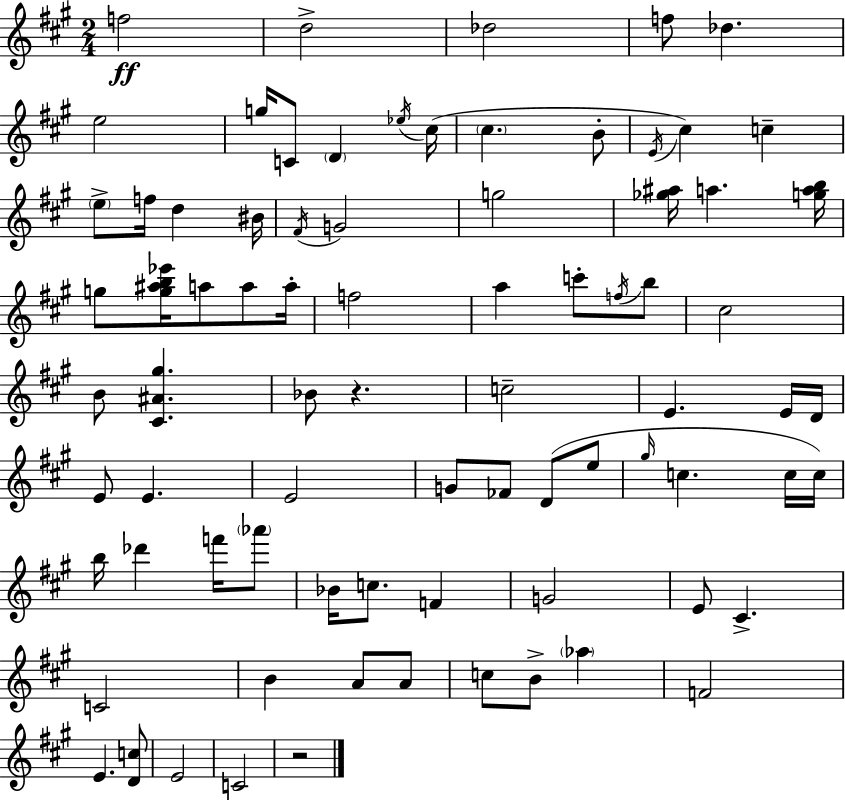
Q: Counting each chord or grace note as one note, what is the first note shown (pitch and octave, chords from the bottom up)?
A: F5